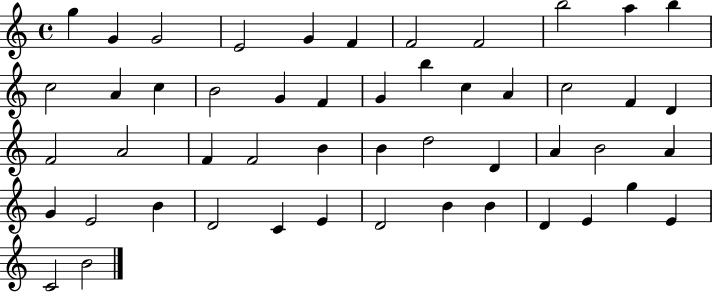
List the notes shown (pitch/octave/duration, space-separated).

G5/q G4/q G4/h E4/h G4/q F4/q F4/h F4/h B5/h A5/q B5/q C5/h A4/q C5/q B4/h G4/q F4/q G4/q B5/q C5/q A4/q C5/h F4/q D4/q F4/h A4/h F4/q F4/h B4/q B4/q D5/h D4/q A4/q B4/h A4/q G4/q E4/h B4/q D4/h C4/q E4/q D4/h B4/q B4/q D4/q E4/q G5/q E4/q C4/h B4/h